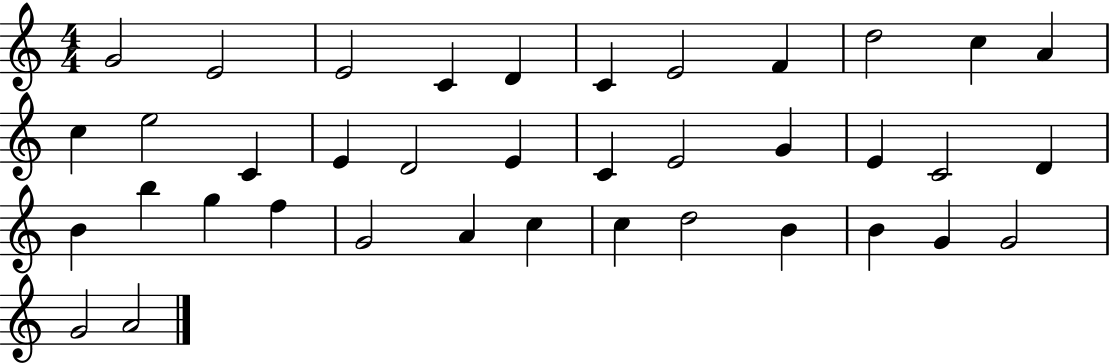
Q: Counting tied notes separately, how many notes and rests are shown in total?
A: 38